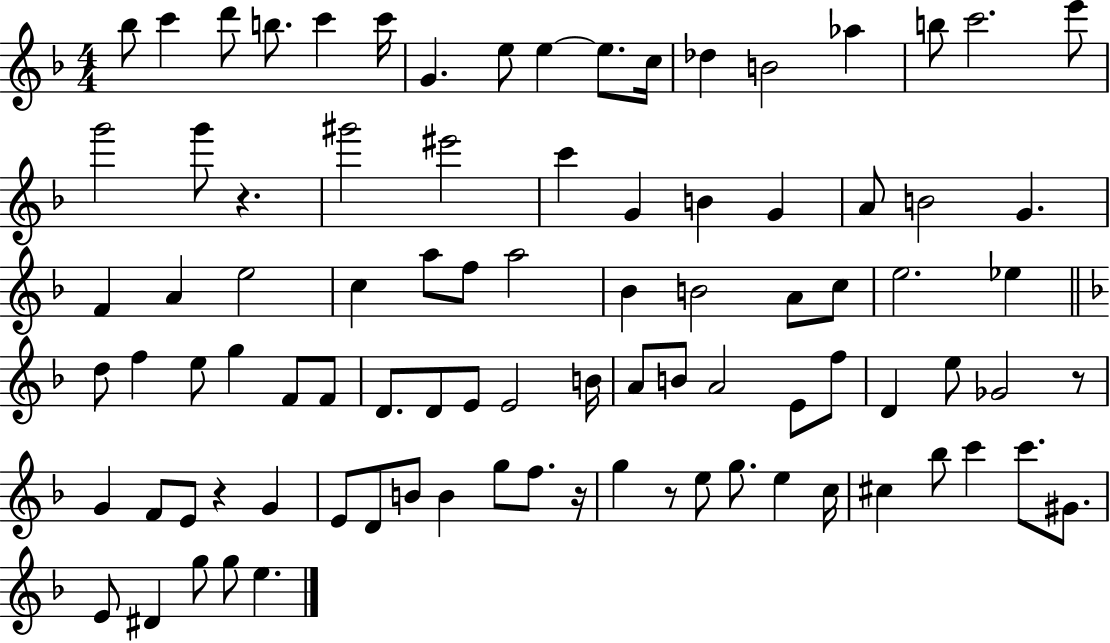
Bb5/e C6/q D6/e B5/e. C6/q C6/s G4/q. E5/e E5/q E5/e. C5/s Db5/q B4/h Ab5/q B5/e C6/h. E6/e G6/h G6/e R/q. G#6/h E#6/h C6/q G4/q B4/q G4/q A4/e B4/h G4/q. F4/q A4/q E5/h C5/q A5/e F5/e A5/h Bb4/q B4/h A4/e C5/e E5/h. Eb5/q D5/e F5/q E5/e G5/q F4/e F4/e D4/e. D4/e E4/e E4/h B4/s A4/e B4/e A4/h E4/e F5/e D4/q E5/e Gb4/h R/e G4/q F4/e E4/e R/q G4/q E4/e D4/e B4/e B4/q G5/e F5/e. R/s G5/q R/e E5/e G5/e. E5/q C5/s C#5/q Bb5/e C6/q C6/e. G#4/e. E4/e D#4/q G5/e G5/e E5/q.